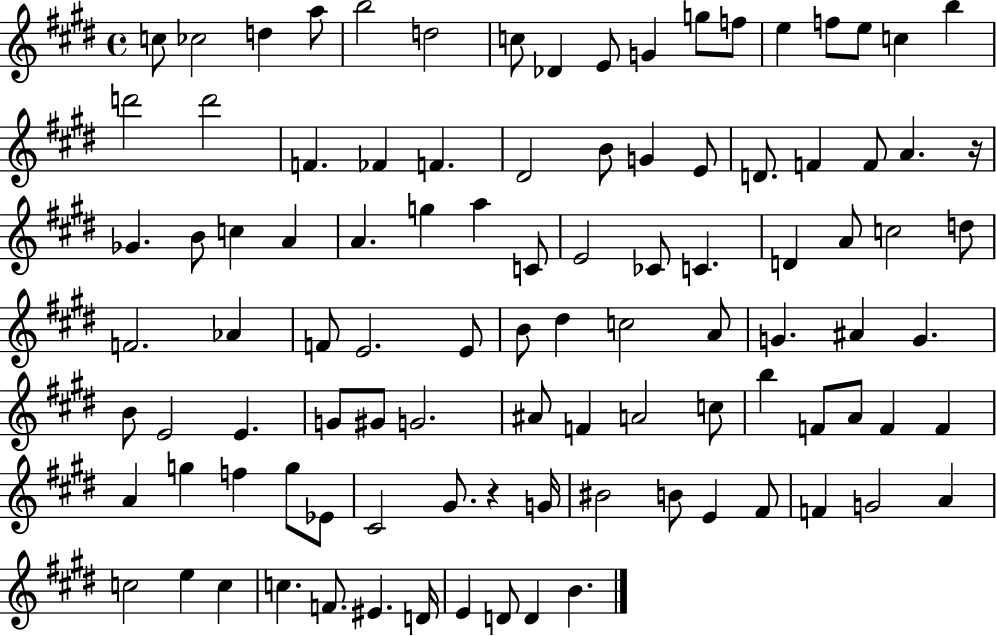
{
  \clef treble
  \time 4/4
  \defaultTimeSignature
  \key e \major
  c''8 ces''2 d''4 a''8 | b''2 d''2 | c''8 des'4 e'8 g'4 g''8 f''8 | e''4 f''8 e''8 c''4 b''4 | \break d'''2 d'''2 | f'4. fes'4 f'4. | dis'2 b'8 g'4 e'8 | d'8. f'4 f'8 a'4. r16 | \break ges'4. b'8 c''4 a'4 | a'4. g''4 a''4 c'8 | e'2 ces'8 c'4. | d'4 a'8 c''2 d''8 | \break f'2. aes'4 | f'8 e'2. e'8 | b'8 dis''4 c''2 a'8 | g'4. ais'4 g'4. | \break b'8 e'2 e'4. | g'8 gis'8 g'2. | ais'8 f'4 a'2 c''8 | b''4 f'8 a'8 f'4 f'4 | \break a'4 g''4 f''4 g''8 ees'8 | cis'2 gis'8. r4 g'16 | bis'2 b'8 e'4 fis'8 | f'4 g'2 a'4 | \break c''2 e''4 c''4 | c''4. f'8. eis'4. d'16 | e'4 d'8 d'4 b'4. | \bar "|."
}